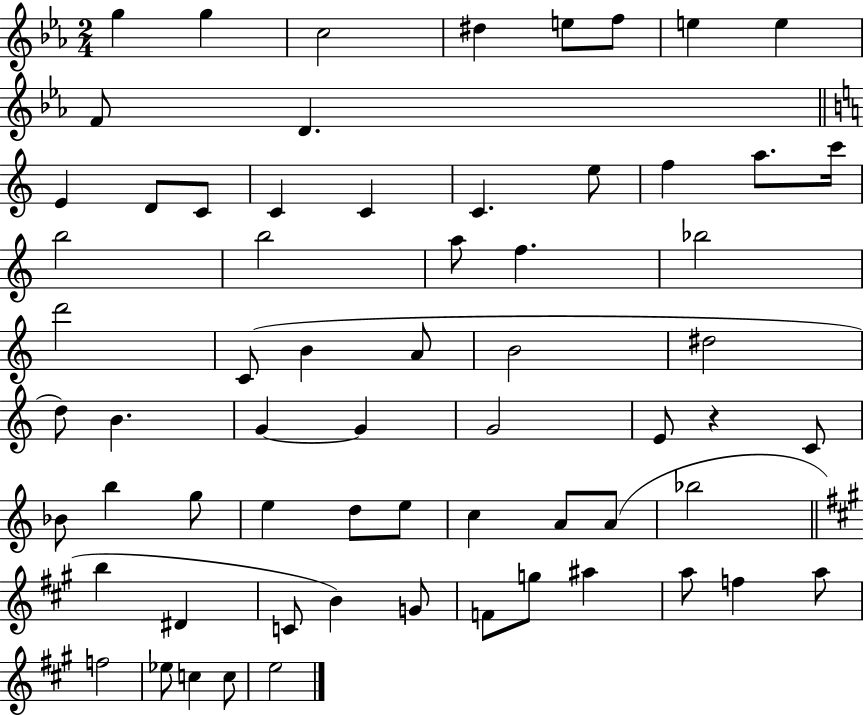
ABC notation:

X:1
T:
M:2/4
L:1/8
K:Eb
g2 g2 | c4 | ^d2 =e f | =e2 =e2 |
F D3 ||
K:C
E2 D C | C2 C2 | C3 e | f2 a3/2 c'/2 |
b4 | b4 | a f3 | _b4 |
d'4 | (C B2 A | B4 | ^d4 |
d) B3 | G2- G2 | G4 | E z2 C |
_B =b2 g | e2 d e | c2 A (A | _b4 ||
K:A
b2 ^D2 | =C B2) =G | =F =g ^a2 | a =f2 a |
=f4 | _e =c2 =c | e4 |]